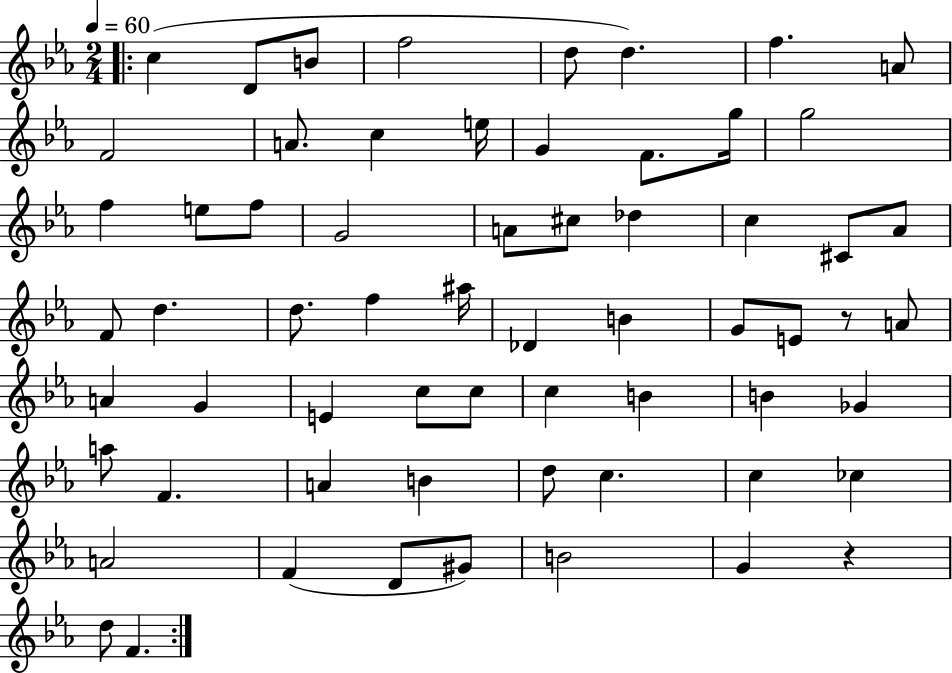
X:1
T:
M:2/4
L:1/8
Q:1/4=60
K:Eb
|: (c2 D =B | f4 | d d3) | f3 =A |
F4 | =A3/2 c2 =e/2 | G2 F3/2 g/2 | g4 |
f2 =e f | G4 | =A ^c _d2 | c2 ^C A |
F d3 | d3/2 f2 ^a/2 | _D2 =B2 | G =E z =A |
=A2 G2 | =E2 c c | c2 =B2 | =B2 _G2 |
=a F3 | =A2 =B2 | d c3 | c2 _c2 |
=A4 | (F2 D ^G) | =B4 | G2 z2 |
d F3 :|